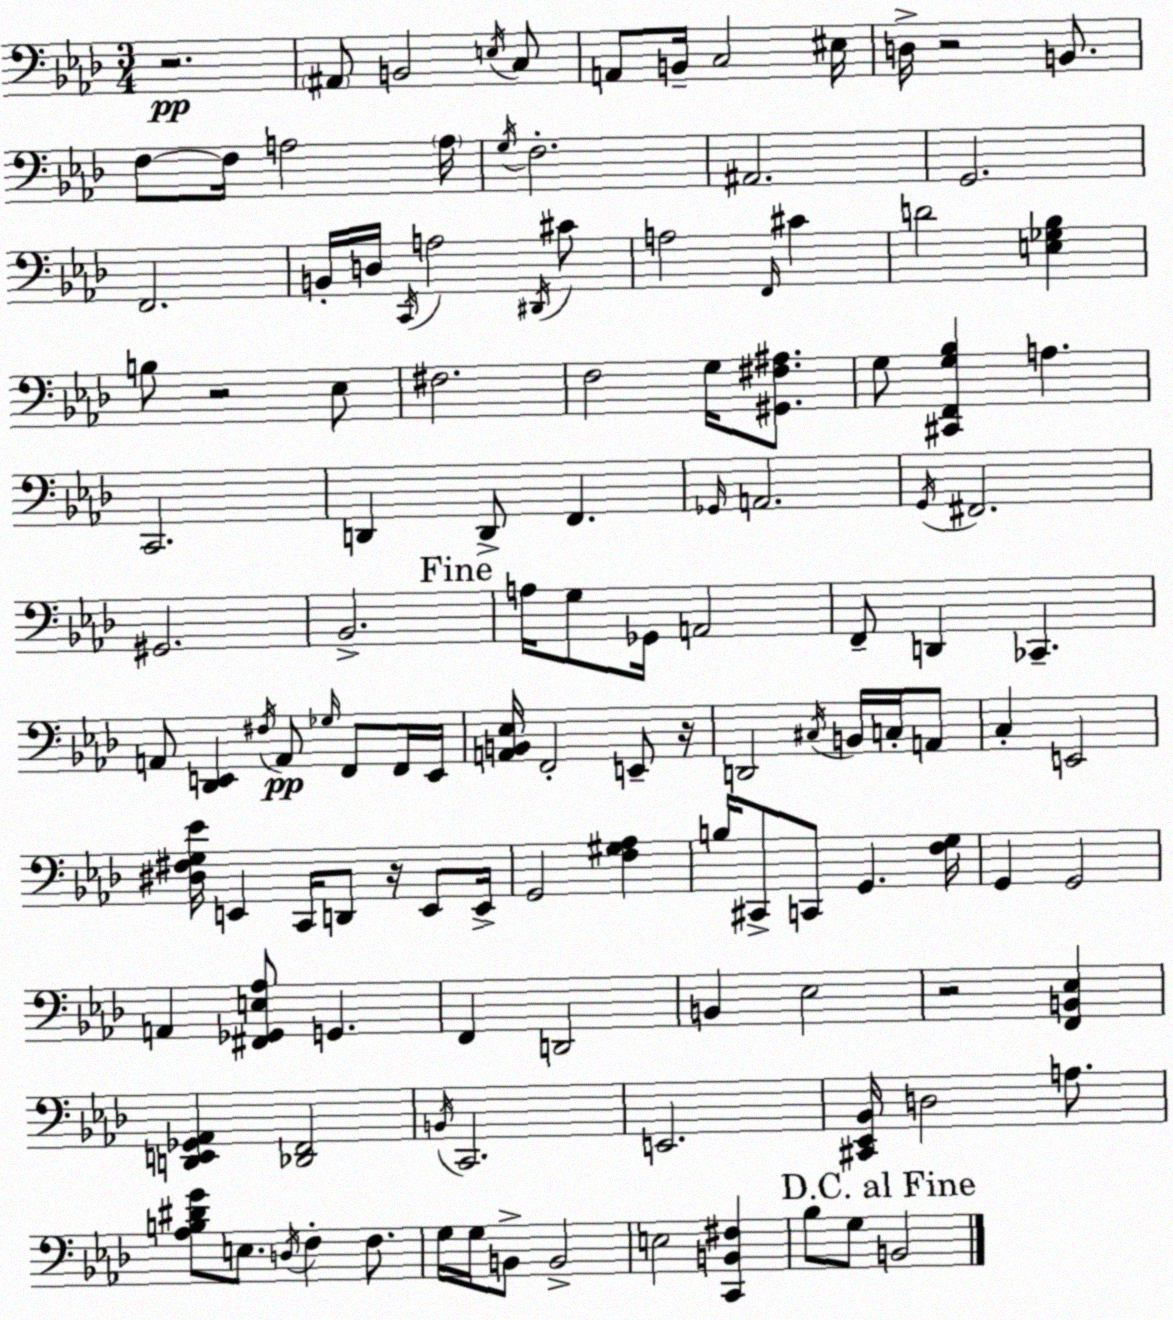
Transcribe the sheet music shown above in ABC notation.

X:1
T:
M:3/4
L:1/8
K:Ab clef=bass
!pp!z6 | ^A,, =B,,4 {/=E,/2} C, | =A,, !tenuto!=B,,/2 C,4 ^E,/2 | !accent!=D,/2 z4 =B,,3/2 |
F,- F,/2 =A,4 =A,/2 | {/G,/2} .F,6 | ^A,,6 | G,,6 |
F,,6 | .=B,,/2 =D,/2 {/C,,/2} =A,4 {/^D,,/2} ^C | =A,4 {F,,/2} ^C2 | =D4 [=E,_G,B,]2 |
=B, z4 E, | ^F,6 | F,4 G,/2 [^G,,^F,^A,]3/2 | G, [^C,,F,,G,B,]2 =A,3 |
C,,6 | =D,,2 !accent!=D,, F,,3 | {_G,,/2} =A,,6 | {/G,,/2} ^F,,6 |
^G,,6 | !accent!B,,6 "^Fine"| =A,/2 G, _G,,/2 =A,,4 | !tenuto!F,, =D,,2 !tenuto!_C,,3 |
=A,, [D,,=E,,]2 {/^F,/2} !pp!=A,, {_G,/2} =F,, =F,,/2 =E,,/2 | [=A,,=B,,E,]/2 .F,,4 !tenuto!=E,, z/2 | =D,,4 {/^C,/2} =B,,/2 .=C,/2 =A,, | .C,2 =E,,4 |
[^D,^F,G,E]/2 =E,,2 C,,/2 =D,, z/2 =E,, !accent!=E,,/2 | G,,4 [F,^G,A,]2 | =B,/2 !accent!^C,, =C,, G,,3 [F,G,]/2 | G,,2 G,,4 |
=A,,2 [^F,,_G,,=E,_A,] =G,,3 | F,,2 =D,,4 | =B,,2 E,4 | z4 [F,,=B,,E,]2 |
[=D,,=E,,_G,,A,,]2 [_D,,F,,]4 | {/=B,,/2} C,,6 | =E,,6 | [^C,,E,,B,,]/2 =D,4 =A,3/2 |
[A,=B,^DG] =E,3/2 {/=D,/2} .F,2 F,3/2 | G,/2 G,/2 !accent!=B,, !accent!=B,,4 | =E,4 [C,,=B,,^F,]2 | B, G, =B,,4 "^D.C. al Fine"|]